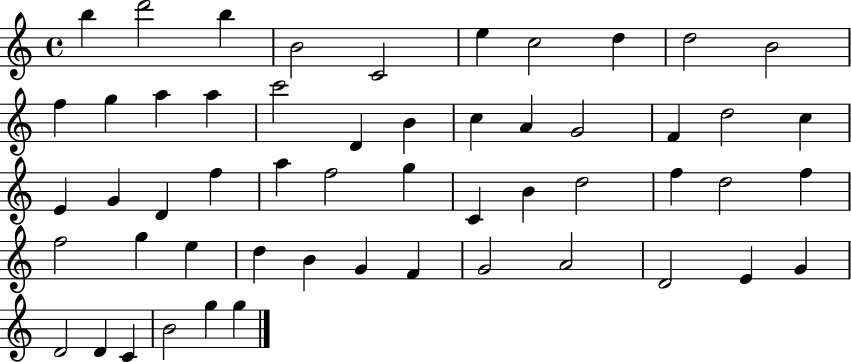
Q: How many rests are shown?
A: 0